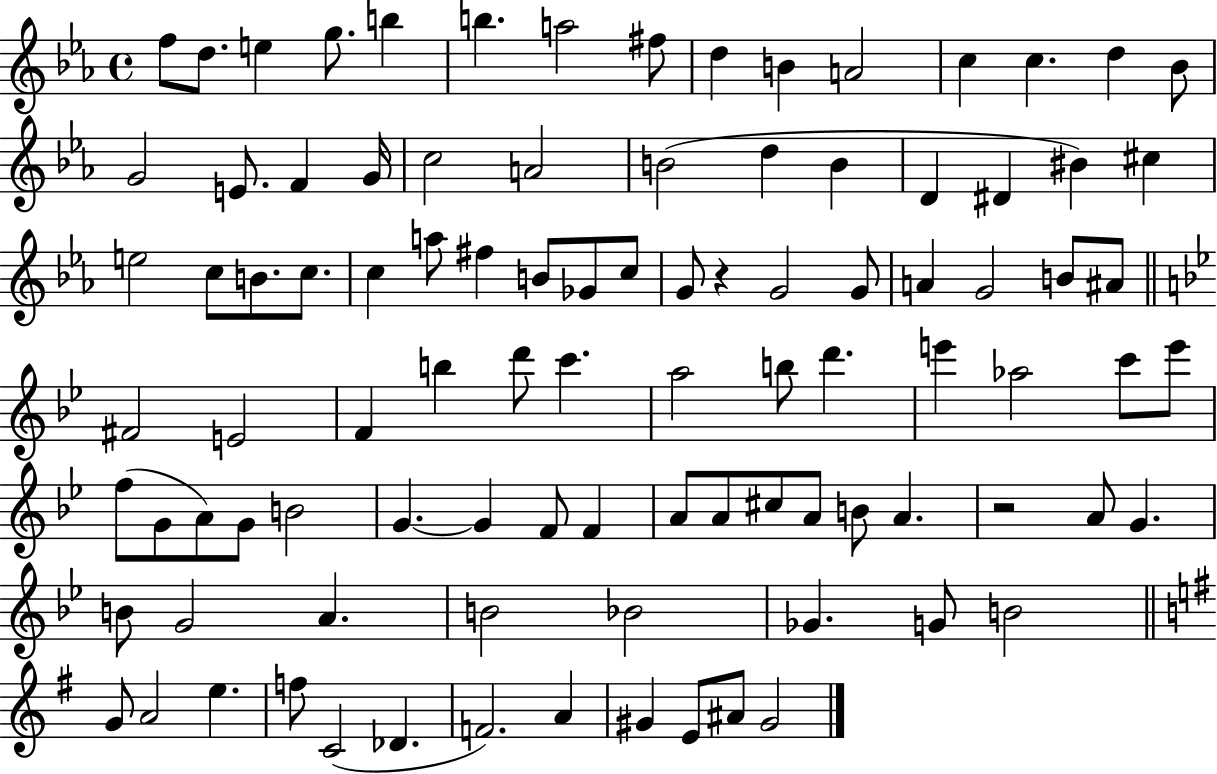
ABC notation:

X:1
T:
M:C
L:1/8
K:Eb
f d3/2 =e2 g3/2 =b2 | =b3 =a4 ^f | d2 =B2 =A4 | c2 c3 d2 B |
G4 =E3/2 F2 G/2 | c4 =A4 | (=B4 d2 =B2 | D2 ^D2 ^B2) ^c2 |
=e4 c =B3/2 c3/2 | c2 =a ^f2 =B _G c | G z2 G4 G | =A2 G4 =B ^A ||
K:Bb
^F4 =E4 | F2 =b2 d' c'3 | a4 =b d'3 | =e'2 _a4 c' =e' |
(f G A) G =B4 | G3- G2 F F2 | A A ^c A =B A3 | z4 A G3 |
=B G4 A3 | =B4 _B4 | _G3 =G =B4 ||
K:Em
G A4 e3 | =f (C4 _D3 | =F6) A2 | ^G2 E ^A ^G4 |]